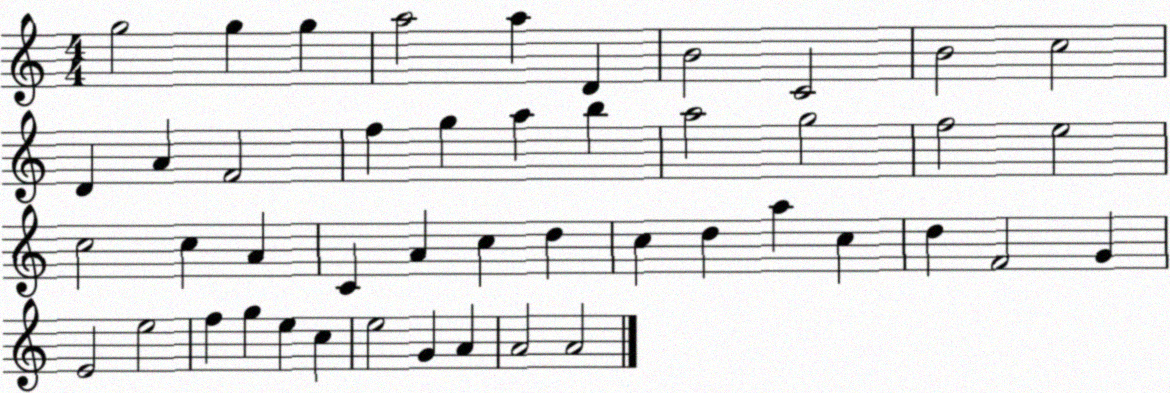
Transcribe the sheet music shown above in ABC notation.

X:1
T:
M:4/4
L:1/8
K:C
g4 g2 g2 | a4 a2 D2 | B4 C4 | B4 c4 |
D2 A2 F4 | f2 g2 a2 b2 | a4 g4 | f4 e4 |
c4 c2 A2 | C2 A2 c2 d2 | c2 d2 a2 c2 | d2 F4 G2 |
E4 e4 | f2 g2 e2 c2 | e4 G2 A2 | A4 A4 |]